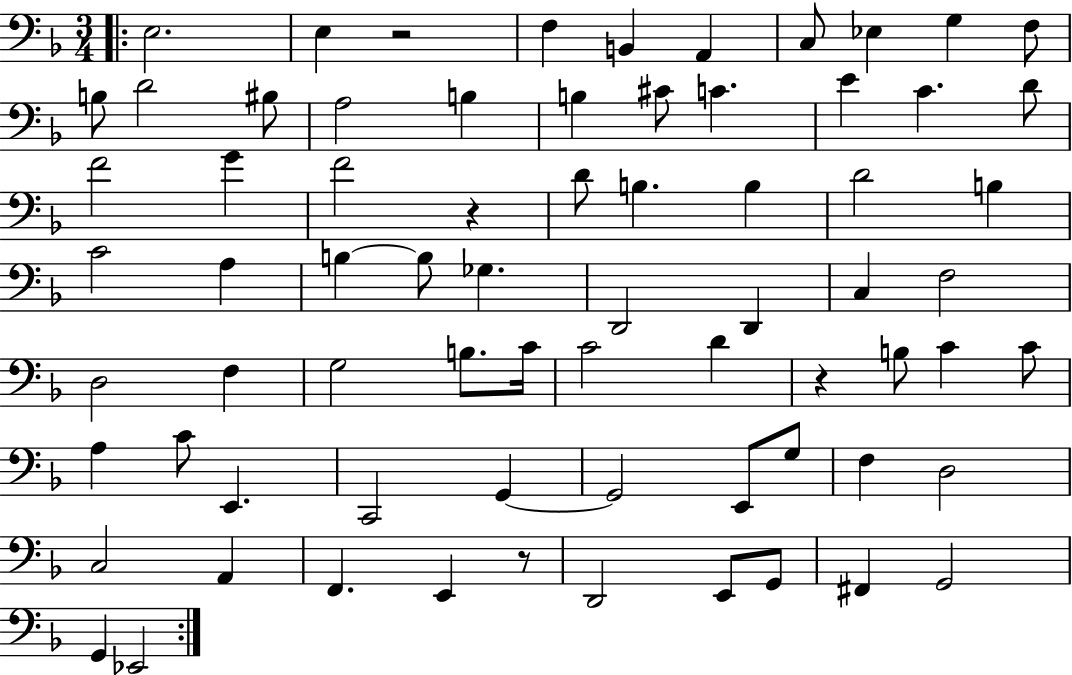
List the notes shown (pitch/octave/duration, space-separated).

E3/h. E3/q R/h F3/q B2/q A2/q C3/e Eb3/q G3/q F3/e B3/e D4/h B#3/e A3/h B3/q B3/q C#4/e C4/q. E4/q C4/q. D4/e F4/h G4/q F4/h R/q D4/e B3/q. B3/q D4/h B3/q C4/h A3/q B3/q B3/e Gb3/q. D2/h D2/q C3/q F3/h D3/h F3/q G3/h B3/e. C4/s C4/h D4/q R/q B3/e C4/q C4/e A3/q C4/e E2/q. C2/h G2/q G2/h E2/e G3/e F3/q D3/h C3/h A2/q F2/q. E2/q R/e D2/h E2/e G2/e F#2/q G2/h G2/q Eb2/h